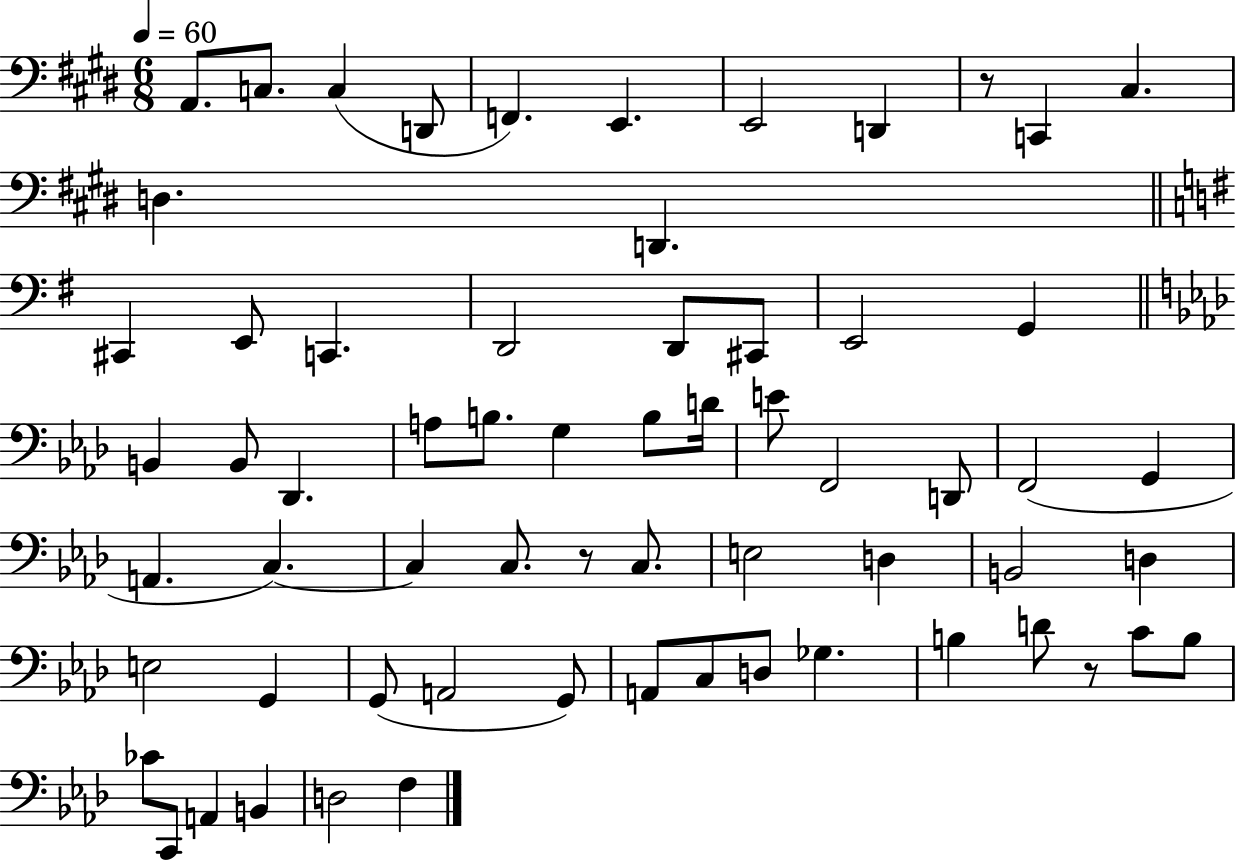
{
  \clef bass
  \numericTimeSignature
  \time 6/8
  \key e \major
  \tempo 4 = 60
  a,8. c8. c4( d,8 | f,4.) e,4. | e,2 d,4 | r8 c,4 cis4. | \break d4. d,4. | \bar "||" \break \key g \major cis,4 e,8 c,4. | d,2 d,8 cis,8 | e,2 g,4 | \bar "||" \break \key aes \major b,4 b,8 des,4. | a8 b8. g4 b8 d'16 | e'8 f,2 d,8 | f,2( g,4 | \break a,4. c4.~) | c4 c8. r8 c8. | e2 d4 | b,2 d4 | \break e2 g,4 | g,8( a,2 g,8) | a,8 c8 d8 ges4. | b4 d'8 r8 c'8 b8 | \break ces'8 c,8 a,4 b,4 | d2 f4 | \bar "|."
}